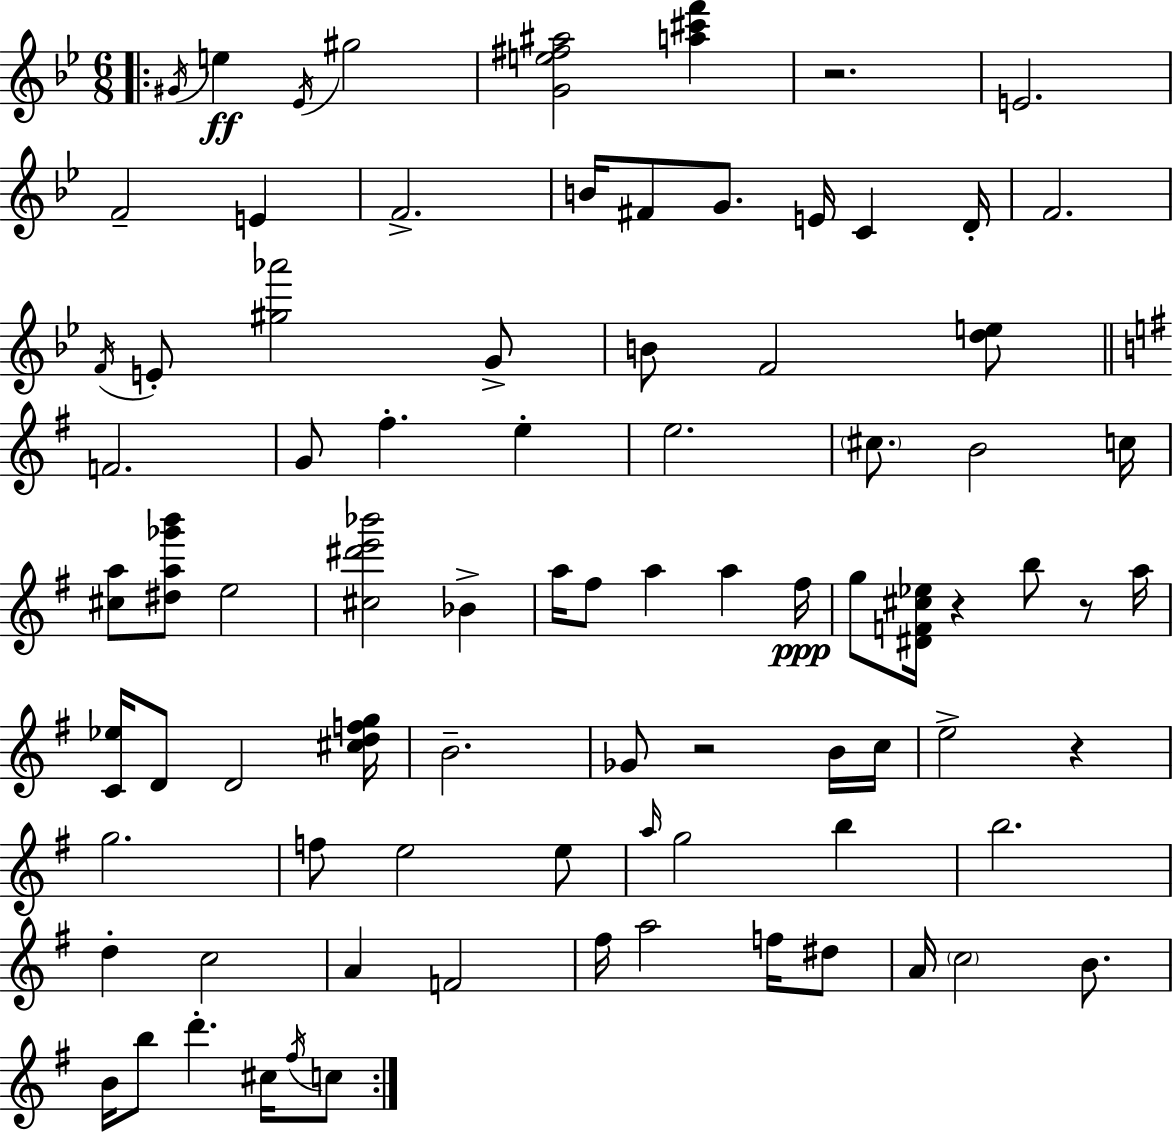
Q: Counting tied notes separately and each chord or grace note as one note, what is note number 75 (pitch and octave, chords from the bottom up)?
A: B4